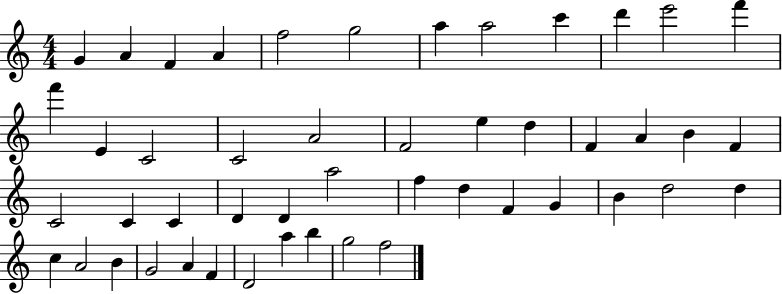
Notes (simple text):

G4/q A4/q F4/q A4/q F5/h G5/h A5/q A5/h C6/q D6/q E6/h F6/q F6/q E4/q C4/h C4/h A4/h F4/h E5/q D5/q F4/q A4/q B4/q F4/q C4/h C4/q C4/q D4/q D4/q A5/h F5/q D5/q F4/q G4/q B4/q D5/h D5/q C5/q A4/h B4/q G4/h A4/q F4/q D4/h A5/q B5/q G5/h F5/h